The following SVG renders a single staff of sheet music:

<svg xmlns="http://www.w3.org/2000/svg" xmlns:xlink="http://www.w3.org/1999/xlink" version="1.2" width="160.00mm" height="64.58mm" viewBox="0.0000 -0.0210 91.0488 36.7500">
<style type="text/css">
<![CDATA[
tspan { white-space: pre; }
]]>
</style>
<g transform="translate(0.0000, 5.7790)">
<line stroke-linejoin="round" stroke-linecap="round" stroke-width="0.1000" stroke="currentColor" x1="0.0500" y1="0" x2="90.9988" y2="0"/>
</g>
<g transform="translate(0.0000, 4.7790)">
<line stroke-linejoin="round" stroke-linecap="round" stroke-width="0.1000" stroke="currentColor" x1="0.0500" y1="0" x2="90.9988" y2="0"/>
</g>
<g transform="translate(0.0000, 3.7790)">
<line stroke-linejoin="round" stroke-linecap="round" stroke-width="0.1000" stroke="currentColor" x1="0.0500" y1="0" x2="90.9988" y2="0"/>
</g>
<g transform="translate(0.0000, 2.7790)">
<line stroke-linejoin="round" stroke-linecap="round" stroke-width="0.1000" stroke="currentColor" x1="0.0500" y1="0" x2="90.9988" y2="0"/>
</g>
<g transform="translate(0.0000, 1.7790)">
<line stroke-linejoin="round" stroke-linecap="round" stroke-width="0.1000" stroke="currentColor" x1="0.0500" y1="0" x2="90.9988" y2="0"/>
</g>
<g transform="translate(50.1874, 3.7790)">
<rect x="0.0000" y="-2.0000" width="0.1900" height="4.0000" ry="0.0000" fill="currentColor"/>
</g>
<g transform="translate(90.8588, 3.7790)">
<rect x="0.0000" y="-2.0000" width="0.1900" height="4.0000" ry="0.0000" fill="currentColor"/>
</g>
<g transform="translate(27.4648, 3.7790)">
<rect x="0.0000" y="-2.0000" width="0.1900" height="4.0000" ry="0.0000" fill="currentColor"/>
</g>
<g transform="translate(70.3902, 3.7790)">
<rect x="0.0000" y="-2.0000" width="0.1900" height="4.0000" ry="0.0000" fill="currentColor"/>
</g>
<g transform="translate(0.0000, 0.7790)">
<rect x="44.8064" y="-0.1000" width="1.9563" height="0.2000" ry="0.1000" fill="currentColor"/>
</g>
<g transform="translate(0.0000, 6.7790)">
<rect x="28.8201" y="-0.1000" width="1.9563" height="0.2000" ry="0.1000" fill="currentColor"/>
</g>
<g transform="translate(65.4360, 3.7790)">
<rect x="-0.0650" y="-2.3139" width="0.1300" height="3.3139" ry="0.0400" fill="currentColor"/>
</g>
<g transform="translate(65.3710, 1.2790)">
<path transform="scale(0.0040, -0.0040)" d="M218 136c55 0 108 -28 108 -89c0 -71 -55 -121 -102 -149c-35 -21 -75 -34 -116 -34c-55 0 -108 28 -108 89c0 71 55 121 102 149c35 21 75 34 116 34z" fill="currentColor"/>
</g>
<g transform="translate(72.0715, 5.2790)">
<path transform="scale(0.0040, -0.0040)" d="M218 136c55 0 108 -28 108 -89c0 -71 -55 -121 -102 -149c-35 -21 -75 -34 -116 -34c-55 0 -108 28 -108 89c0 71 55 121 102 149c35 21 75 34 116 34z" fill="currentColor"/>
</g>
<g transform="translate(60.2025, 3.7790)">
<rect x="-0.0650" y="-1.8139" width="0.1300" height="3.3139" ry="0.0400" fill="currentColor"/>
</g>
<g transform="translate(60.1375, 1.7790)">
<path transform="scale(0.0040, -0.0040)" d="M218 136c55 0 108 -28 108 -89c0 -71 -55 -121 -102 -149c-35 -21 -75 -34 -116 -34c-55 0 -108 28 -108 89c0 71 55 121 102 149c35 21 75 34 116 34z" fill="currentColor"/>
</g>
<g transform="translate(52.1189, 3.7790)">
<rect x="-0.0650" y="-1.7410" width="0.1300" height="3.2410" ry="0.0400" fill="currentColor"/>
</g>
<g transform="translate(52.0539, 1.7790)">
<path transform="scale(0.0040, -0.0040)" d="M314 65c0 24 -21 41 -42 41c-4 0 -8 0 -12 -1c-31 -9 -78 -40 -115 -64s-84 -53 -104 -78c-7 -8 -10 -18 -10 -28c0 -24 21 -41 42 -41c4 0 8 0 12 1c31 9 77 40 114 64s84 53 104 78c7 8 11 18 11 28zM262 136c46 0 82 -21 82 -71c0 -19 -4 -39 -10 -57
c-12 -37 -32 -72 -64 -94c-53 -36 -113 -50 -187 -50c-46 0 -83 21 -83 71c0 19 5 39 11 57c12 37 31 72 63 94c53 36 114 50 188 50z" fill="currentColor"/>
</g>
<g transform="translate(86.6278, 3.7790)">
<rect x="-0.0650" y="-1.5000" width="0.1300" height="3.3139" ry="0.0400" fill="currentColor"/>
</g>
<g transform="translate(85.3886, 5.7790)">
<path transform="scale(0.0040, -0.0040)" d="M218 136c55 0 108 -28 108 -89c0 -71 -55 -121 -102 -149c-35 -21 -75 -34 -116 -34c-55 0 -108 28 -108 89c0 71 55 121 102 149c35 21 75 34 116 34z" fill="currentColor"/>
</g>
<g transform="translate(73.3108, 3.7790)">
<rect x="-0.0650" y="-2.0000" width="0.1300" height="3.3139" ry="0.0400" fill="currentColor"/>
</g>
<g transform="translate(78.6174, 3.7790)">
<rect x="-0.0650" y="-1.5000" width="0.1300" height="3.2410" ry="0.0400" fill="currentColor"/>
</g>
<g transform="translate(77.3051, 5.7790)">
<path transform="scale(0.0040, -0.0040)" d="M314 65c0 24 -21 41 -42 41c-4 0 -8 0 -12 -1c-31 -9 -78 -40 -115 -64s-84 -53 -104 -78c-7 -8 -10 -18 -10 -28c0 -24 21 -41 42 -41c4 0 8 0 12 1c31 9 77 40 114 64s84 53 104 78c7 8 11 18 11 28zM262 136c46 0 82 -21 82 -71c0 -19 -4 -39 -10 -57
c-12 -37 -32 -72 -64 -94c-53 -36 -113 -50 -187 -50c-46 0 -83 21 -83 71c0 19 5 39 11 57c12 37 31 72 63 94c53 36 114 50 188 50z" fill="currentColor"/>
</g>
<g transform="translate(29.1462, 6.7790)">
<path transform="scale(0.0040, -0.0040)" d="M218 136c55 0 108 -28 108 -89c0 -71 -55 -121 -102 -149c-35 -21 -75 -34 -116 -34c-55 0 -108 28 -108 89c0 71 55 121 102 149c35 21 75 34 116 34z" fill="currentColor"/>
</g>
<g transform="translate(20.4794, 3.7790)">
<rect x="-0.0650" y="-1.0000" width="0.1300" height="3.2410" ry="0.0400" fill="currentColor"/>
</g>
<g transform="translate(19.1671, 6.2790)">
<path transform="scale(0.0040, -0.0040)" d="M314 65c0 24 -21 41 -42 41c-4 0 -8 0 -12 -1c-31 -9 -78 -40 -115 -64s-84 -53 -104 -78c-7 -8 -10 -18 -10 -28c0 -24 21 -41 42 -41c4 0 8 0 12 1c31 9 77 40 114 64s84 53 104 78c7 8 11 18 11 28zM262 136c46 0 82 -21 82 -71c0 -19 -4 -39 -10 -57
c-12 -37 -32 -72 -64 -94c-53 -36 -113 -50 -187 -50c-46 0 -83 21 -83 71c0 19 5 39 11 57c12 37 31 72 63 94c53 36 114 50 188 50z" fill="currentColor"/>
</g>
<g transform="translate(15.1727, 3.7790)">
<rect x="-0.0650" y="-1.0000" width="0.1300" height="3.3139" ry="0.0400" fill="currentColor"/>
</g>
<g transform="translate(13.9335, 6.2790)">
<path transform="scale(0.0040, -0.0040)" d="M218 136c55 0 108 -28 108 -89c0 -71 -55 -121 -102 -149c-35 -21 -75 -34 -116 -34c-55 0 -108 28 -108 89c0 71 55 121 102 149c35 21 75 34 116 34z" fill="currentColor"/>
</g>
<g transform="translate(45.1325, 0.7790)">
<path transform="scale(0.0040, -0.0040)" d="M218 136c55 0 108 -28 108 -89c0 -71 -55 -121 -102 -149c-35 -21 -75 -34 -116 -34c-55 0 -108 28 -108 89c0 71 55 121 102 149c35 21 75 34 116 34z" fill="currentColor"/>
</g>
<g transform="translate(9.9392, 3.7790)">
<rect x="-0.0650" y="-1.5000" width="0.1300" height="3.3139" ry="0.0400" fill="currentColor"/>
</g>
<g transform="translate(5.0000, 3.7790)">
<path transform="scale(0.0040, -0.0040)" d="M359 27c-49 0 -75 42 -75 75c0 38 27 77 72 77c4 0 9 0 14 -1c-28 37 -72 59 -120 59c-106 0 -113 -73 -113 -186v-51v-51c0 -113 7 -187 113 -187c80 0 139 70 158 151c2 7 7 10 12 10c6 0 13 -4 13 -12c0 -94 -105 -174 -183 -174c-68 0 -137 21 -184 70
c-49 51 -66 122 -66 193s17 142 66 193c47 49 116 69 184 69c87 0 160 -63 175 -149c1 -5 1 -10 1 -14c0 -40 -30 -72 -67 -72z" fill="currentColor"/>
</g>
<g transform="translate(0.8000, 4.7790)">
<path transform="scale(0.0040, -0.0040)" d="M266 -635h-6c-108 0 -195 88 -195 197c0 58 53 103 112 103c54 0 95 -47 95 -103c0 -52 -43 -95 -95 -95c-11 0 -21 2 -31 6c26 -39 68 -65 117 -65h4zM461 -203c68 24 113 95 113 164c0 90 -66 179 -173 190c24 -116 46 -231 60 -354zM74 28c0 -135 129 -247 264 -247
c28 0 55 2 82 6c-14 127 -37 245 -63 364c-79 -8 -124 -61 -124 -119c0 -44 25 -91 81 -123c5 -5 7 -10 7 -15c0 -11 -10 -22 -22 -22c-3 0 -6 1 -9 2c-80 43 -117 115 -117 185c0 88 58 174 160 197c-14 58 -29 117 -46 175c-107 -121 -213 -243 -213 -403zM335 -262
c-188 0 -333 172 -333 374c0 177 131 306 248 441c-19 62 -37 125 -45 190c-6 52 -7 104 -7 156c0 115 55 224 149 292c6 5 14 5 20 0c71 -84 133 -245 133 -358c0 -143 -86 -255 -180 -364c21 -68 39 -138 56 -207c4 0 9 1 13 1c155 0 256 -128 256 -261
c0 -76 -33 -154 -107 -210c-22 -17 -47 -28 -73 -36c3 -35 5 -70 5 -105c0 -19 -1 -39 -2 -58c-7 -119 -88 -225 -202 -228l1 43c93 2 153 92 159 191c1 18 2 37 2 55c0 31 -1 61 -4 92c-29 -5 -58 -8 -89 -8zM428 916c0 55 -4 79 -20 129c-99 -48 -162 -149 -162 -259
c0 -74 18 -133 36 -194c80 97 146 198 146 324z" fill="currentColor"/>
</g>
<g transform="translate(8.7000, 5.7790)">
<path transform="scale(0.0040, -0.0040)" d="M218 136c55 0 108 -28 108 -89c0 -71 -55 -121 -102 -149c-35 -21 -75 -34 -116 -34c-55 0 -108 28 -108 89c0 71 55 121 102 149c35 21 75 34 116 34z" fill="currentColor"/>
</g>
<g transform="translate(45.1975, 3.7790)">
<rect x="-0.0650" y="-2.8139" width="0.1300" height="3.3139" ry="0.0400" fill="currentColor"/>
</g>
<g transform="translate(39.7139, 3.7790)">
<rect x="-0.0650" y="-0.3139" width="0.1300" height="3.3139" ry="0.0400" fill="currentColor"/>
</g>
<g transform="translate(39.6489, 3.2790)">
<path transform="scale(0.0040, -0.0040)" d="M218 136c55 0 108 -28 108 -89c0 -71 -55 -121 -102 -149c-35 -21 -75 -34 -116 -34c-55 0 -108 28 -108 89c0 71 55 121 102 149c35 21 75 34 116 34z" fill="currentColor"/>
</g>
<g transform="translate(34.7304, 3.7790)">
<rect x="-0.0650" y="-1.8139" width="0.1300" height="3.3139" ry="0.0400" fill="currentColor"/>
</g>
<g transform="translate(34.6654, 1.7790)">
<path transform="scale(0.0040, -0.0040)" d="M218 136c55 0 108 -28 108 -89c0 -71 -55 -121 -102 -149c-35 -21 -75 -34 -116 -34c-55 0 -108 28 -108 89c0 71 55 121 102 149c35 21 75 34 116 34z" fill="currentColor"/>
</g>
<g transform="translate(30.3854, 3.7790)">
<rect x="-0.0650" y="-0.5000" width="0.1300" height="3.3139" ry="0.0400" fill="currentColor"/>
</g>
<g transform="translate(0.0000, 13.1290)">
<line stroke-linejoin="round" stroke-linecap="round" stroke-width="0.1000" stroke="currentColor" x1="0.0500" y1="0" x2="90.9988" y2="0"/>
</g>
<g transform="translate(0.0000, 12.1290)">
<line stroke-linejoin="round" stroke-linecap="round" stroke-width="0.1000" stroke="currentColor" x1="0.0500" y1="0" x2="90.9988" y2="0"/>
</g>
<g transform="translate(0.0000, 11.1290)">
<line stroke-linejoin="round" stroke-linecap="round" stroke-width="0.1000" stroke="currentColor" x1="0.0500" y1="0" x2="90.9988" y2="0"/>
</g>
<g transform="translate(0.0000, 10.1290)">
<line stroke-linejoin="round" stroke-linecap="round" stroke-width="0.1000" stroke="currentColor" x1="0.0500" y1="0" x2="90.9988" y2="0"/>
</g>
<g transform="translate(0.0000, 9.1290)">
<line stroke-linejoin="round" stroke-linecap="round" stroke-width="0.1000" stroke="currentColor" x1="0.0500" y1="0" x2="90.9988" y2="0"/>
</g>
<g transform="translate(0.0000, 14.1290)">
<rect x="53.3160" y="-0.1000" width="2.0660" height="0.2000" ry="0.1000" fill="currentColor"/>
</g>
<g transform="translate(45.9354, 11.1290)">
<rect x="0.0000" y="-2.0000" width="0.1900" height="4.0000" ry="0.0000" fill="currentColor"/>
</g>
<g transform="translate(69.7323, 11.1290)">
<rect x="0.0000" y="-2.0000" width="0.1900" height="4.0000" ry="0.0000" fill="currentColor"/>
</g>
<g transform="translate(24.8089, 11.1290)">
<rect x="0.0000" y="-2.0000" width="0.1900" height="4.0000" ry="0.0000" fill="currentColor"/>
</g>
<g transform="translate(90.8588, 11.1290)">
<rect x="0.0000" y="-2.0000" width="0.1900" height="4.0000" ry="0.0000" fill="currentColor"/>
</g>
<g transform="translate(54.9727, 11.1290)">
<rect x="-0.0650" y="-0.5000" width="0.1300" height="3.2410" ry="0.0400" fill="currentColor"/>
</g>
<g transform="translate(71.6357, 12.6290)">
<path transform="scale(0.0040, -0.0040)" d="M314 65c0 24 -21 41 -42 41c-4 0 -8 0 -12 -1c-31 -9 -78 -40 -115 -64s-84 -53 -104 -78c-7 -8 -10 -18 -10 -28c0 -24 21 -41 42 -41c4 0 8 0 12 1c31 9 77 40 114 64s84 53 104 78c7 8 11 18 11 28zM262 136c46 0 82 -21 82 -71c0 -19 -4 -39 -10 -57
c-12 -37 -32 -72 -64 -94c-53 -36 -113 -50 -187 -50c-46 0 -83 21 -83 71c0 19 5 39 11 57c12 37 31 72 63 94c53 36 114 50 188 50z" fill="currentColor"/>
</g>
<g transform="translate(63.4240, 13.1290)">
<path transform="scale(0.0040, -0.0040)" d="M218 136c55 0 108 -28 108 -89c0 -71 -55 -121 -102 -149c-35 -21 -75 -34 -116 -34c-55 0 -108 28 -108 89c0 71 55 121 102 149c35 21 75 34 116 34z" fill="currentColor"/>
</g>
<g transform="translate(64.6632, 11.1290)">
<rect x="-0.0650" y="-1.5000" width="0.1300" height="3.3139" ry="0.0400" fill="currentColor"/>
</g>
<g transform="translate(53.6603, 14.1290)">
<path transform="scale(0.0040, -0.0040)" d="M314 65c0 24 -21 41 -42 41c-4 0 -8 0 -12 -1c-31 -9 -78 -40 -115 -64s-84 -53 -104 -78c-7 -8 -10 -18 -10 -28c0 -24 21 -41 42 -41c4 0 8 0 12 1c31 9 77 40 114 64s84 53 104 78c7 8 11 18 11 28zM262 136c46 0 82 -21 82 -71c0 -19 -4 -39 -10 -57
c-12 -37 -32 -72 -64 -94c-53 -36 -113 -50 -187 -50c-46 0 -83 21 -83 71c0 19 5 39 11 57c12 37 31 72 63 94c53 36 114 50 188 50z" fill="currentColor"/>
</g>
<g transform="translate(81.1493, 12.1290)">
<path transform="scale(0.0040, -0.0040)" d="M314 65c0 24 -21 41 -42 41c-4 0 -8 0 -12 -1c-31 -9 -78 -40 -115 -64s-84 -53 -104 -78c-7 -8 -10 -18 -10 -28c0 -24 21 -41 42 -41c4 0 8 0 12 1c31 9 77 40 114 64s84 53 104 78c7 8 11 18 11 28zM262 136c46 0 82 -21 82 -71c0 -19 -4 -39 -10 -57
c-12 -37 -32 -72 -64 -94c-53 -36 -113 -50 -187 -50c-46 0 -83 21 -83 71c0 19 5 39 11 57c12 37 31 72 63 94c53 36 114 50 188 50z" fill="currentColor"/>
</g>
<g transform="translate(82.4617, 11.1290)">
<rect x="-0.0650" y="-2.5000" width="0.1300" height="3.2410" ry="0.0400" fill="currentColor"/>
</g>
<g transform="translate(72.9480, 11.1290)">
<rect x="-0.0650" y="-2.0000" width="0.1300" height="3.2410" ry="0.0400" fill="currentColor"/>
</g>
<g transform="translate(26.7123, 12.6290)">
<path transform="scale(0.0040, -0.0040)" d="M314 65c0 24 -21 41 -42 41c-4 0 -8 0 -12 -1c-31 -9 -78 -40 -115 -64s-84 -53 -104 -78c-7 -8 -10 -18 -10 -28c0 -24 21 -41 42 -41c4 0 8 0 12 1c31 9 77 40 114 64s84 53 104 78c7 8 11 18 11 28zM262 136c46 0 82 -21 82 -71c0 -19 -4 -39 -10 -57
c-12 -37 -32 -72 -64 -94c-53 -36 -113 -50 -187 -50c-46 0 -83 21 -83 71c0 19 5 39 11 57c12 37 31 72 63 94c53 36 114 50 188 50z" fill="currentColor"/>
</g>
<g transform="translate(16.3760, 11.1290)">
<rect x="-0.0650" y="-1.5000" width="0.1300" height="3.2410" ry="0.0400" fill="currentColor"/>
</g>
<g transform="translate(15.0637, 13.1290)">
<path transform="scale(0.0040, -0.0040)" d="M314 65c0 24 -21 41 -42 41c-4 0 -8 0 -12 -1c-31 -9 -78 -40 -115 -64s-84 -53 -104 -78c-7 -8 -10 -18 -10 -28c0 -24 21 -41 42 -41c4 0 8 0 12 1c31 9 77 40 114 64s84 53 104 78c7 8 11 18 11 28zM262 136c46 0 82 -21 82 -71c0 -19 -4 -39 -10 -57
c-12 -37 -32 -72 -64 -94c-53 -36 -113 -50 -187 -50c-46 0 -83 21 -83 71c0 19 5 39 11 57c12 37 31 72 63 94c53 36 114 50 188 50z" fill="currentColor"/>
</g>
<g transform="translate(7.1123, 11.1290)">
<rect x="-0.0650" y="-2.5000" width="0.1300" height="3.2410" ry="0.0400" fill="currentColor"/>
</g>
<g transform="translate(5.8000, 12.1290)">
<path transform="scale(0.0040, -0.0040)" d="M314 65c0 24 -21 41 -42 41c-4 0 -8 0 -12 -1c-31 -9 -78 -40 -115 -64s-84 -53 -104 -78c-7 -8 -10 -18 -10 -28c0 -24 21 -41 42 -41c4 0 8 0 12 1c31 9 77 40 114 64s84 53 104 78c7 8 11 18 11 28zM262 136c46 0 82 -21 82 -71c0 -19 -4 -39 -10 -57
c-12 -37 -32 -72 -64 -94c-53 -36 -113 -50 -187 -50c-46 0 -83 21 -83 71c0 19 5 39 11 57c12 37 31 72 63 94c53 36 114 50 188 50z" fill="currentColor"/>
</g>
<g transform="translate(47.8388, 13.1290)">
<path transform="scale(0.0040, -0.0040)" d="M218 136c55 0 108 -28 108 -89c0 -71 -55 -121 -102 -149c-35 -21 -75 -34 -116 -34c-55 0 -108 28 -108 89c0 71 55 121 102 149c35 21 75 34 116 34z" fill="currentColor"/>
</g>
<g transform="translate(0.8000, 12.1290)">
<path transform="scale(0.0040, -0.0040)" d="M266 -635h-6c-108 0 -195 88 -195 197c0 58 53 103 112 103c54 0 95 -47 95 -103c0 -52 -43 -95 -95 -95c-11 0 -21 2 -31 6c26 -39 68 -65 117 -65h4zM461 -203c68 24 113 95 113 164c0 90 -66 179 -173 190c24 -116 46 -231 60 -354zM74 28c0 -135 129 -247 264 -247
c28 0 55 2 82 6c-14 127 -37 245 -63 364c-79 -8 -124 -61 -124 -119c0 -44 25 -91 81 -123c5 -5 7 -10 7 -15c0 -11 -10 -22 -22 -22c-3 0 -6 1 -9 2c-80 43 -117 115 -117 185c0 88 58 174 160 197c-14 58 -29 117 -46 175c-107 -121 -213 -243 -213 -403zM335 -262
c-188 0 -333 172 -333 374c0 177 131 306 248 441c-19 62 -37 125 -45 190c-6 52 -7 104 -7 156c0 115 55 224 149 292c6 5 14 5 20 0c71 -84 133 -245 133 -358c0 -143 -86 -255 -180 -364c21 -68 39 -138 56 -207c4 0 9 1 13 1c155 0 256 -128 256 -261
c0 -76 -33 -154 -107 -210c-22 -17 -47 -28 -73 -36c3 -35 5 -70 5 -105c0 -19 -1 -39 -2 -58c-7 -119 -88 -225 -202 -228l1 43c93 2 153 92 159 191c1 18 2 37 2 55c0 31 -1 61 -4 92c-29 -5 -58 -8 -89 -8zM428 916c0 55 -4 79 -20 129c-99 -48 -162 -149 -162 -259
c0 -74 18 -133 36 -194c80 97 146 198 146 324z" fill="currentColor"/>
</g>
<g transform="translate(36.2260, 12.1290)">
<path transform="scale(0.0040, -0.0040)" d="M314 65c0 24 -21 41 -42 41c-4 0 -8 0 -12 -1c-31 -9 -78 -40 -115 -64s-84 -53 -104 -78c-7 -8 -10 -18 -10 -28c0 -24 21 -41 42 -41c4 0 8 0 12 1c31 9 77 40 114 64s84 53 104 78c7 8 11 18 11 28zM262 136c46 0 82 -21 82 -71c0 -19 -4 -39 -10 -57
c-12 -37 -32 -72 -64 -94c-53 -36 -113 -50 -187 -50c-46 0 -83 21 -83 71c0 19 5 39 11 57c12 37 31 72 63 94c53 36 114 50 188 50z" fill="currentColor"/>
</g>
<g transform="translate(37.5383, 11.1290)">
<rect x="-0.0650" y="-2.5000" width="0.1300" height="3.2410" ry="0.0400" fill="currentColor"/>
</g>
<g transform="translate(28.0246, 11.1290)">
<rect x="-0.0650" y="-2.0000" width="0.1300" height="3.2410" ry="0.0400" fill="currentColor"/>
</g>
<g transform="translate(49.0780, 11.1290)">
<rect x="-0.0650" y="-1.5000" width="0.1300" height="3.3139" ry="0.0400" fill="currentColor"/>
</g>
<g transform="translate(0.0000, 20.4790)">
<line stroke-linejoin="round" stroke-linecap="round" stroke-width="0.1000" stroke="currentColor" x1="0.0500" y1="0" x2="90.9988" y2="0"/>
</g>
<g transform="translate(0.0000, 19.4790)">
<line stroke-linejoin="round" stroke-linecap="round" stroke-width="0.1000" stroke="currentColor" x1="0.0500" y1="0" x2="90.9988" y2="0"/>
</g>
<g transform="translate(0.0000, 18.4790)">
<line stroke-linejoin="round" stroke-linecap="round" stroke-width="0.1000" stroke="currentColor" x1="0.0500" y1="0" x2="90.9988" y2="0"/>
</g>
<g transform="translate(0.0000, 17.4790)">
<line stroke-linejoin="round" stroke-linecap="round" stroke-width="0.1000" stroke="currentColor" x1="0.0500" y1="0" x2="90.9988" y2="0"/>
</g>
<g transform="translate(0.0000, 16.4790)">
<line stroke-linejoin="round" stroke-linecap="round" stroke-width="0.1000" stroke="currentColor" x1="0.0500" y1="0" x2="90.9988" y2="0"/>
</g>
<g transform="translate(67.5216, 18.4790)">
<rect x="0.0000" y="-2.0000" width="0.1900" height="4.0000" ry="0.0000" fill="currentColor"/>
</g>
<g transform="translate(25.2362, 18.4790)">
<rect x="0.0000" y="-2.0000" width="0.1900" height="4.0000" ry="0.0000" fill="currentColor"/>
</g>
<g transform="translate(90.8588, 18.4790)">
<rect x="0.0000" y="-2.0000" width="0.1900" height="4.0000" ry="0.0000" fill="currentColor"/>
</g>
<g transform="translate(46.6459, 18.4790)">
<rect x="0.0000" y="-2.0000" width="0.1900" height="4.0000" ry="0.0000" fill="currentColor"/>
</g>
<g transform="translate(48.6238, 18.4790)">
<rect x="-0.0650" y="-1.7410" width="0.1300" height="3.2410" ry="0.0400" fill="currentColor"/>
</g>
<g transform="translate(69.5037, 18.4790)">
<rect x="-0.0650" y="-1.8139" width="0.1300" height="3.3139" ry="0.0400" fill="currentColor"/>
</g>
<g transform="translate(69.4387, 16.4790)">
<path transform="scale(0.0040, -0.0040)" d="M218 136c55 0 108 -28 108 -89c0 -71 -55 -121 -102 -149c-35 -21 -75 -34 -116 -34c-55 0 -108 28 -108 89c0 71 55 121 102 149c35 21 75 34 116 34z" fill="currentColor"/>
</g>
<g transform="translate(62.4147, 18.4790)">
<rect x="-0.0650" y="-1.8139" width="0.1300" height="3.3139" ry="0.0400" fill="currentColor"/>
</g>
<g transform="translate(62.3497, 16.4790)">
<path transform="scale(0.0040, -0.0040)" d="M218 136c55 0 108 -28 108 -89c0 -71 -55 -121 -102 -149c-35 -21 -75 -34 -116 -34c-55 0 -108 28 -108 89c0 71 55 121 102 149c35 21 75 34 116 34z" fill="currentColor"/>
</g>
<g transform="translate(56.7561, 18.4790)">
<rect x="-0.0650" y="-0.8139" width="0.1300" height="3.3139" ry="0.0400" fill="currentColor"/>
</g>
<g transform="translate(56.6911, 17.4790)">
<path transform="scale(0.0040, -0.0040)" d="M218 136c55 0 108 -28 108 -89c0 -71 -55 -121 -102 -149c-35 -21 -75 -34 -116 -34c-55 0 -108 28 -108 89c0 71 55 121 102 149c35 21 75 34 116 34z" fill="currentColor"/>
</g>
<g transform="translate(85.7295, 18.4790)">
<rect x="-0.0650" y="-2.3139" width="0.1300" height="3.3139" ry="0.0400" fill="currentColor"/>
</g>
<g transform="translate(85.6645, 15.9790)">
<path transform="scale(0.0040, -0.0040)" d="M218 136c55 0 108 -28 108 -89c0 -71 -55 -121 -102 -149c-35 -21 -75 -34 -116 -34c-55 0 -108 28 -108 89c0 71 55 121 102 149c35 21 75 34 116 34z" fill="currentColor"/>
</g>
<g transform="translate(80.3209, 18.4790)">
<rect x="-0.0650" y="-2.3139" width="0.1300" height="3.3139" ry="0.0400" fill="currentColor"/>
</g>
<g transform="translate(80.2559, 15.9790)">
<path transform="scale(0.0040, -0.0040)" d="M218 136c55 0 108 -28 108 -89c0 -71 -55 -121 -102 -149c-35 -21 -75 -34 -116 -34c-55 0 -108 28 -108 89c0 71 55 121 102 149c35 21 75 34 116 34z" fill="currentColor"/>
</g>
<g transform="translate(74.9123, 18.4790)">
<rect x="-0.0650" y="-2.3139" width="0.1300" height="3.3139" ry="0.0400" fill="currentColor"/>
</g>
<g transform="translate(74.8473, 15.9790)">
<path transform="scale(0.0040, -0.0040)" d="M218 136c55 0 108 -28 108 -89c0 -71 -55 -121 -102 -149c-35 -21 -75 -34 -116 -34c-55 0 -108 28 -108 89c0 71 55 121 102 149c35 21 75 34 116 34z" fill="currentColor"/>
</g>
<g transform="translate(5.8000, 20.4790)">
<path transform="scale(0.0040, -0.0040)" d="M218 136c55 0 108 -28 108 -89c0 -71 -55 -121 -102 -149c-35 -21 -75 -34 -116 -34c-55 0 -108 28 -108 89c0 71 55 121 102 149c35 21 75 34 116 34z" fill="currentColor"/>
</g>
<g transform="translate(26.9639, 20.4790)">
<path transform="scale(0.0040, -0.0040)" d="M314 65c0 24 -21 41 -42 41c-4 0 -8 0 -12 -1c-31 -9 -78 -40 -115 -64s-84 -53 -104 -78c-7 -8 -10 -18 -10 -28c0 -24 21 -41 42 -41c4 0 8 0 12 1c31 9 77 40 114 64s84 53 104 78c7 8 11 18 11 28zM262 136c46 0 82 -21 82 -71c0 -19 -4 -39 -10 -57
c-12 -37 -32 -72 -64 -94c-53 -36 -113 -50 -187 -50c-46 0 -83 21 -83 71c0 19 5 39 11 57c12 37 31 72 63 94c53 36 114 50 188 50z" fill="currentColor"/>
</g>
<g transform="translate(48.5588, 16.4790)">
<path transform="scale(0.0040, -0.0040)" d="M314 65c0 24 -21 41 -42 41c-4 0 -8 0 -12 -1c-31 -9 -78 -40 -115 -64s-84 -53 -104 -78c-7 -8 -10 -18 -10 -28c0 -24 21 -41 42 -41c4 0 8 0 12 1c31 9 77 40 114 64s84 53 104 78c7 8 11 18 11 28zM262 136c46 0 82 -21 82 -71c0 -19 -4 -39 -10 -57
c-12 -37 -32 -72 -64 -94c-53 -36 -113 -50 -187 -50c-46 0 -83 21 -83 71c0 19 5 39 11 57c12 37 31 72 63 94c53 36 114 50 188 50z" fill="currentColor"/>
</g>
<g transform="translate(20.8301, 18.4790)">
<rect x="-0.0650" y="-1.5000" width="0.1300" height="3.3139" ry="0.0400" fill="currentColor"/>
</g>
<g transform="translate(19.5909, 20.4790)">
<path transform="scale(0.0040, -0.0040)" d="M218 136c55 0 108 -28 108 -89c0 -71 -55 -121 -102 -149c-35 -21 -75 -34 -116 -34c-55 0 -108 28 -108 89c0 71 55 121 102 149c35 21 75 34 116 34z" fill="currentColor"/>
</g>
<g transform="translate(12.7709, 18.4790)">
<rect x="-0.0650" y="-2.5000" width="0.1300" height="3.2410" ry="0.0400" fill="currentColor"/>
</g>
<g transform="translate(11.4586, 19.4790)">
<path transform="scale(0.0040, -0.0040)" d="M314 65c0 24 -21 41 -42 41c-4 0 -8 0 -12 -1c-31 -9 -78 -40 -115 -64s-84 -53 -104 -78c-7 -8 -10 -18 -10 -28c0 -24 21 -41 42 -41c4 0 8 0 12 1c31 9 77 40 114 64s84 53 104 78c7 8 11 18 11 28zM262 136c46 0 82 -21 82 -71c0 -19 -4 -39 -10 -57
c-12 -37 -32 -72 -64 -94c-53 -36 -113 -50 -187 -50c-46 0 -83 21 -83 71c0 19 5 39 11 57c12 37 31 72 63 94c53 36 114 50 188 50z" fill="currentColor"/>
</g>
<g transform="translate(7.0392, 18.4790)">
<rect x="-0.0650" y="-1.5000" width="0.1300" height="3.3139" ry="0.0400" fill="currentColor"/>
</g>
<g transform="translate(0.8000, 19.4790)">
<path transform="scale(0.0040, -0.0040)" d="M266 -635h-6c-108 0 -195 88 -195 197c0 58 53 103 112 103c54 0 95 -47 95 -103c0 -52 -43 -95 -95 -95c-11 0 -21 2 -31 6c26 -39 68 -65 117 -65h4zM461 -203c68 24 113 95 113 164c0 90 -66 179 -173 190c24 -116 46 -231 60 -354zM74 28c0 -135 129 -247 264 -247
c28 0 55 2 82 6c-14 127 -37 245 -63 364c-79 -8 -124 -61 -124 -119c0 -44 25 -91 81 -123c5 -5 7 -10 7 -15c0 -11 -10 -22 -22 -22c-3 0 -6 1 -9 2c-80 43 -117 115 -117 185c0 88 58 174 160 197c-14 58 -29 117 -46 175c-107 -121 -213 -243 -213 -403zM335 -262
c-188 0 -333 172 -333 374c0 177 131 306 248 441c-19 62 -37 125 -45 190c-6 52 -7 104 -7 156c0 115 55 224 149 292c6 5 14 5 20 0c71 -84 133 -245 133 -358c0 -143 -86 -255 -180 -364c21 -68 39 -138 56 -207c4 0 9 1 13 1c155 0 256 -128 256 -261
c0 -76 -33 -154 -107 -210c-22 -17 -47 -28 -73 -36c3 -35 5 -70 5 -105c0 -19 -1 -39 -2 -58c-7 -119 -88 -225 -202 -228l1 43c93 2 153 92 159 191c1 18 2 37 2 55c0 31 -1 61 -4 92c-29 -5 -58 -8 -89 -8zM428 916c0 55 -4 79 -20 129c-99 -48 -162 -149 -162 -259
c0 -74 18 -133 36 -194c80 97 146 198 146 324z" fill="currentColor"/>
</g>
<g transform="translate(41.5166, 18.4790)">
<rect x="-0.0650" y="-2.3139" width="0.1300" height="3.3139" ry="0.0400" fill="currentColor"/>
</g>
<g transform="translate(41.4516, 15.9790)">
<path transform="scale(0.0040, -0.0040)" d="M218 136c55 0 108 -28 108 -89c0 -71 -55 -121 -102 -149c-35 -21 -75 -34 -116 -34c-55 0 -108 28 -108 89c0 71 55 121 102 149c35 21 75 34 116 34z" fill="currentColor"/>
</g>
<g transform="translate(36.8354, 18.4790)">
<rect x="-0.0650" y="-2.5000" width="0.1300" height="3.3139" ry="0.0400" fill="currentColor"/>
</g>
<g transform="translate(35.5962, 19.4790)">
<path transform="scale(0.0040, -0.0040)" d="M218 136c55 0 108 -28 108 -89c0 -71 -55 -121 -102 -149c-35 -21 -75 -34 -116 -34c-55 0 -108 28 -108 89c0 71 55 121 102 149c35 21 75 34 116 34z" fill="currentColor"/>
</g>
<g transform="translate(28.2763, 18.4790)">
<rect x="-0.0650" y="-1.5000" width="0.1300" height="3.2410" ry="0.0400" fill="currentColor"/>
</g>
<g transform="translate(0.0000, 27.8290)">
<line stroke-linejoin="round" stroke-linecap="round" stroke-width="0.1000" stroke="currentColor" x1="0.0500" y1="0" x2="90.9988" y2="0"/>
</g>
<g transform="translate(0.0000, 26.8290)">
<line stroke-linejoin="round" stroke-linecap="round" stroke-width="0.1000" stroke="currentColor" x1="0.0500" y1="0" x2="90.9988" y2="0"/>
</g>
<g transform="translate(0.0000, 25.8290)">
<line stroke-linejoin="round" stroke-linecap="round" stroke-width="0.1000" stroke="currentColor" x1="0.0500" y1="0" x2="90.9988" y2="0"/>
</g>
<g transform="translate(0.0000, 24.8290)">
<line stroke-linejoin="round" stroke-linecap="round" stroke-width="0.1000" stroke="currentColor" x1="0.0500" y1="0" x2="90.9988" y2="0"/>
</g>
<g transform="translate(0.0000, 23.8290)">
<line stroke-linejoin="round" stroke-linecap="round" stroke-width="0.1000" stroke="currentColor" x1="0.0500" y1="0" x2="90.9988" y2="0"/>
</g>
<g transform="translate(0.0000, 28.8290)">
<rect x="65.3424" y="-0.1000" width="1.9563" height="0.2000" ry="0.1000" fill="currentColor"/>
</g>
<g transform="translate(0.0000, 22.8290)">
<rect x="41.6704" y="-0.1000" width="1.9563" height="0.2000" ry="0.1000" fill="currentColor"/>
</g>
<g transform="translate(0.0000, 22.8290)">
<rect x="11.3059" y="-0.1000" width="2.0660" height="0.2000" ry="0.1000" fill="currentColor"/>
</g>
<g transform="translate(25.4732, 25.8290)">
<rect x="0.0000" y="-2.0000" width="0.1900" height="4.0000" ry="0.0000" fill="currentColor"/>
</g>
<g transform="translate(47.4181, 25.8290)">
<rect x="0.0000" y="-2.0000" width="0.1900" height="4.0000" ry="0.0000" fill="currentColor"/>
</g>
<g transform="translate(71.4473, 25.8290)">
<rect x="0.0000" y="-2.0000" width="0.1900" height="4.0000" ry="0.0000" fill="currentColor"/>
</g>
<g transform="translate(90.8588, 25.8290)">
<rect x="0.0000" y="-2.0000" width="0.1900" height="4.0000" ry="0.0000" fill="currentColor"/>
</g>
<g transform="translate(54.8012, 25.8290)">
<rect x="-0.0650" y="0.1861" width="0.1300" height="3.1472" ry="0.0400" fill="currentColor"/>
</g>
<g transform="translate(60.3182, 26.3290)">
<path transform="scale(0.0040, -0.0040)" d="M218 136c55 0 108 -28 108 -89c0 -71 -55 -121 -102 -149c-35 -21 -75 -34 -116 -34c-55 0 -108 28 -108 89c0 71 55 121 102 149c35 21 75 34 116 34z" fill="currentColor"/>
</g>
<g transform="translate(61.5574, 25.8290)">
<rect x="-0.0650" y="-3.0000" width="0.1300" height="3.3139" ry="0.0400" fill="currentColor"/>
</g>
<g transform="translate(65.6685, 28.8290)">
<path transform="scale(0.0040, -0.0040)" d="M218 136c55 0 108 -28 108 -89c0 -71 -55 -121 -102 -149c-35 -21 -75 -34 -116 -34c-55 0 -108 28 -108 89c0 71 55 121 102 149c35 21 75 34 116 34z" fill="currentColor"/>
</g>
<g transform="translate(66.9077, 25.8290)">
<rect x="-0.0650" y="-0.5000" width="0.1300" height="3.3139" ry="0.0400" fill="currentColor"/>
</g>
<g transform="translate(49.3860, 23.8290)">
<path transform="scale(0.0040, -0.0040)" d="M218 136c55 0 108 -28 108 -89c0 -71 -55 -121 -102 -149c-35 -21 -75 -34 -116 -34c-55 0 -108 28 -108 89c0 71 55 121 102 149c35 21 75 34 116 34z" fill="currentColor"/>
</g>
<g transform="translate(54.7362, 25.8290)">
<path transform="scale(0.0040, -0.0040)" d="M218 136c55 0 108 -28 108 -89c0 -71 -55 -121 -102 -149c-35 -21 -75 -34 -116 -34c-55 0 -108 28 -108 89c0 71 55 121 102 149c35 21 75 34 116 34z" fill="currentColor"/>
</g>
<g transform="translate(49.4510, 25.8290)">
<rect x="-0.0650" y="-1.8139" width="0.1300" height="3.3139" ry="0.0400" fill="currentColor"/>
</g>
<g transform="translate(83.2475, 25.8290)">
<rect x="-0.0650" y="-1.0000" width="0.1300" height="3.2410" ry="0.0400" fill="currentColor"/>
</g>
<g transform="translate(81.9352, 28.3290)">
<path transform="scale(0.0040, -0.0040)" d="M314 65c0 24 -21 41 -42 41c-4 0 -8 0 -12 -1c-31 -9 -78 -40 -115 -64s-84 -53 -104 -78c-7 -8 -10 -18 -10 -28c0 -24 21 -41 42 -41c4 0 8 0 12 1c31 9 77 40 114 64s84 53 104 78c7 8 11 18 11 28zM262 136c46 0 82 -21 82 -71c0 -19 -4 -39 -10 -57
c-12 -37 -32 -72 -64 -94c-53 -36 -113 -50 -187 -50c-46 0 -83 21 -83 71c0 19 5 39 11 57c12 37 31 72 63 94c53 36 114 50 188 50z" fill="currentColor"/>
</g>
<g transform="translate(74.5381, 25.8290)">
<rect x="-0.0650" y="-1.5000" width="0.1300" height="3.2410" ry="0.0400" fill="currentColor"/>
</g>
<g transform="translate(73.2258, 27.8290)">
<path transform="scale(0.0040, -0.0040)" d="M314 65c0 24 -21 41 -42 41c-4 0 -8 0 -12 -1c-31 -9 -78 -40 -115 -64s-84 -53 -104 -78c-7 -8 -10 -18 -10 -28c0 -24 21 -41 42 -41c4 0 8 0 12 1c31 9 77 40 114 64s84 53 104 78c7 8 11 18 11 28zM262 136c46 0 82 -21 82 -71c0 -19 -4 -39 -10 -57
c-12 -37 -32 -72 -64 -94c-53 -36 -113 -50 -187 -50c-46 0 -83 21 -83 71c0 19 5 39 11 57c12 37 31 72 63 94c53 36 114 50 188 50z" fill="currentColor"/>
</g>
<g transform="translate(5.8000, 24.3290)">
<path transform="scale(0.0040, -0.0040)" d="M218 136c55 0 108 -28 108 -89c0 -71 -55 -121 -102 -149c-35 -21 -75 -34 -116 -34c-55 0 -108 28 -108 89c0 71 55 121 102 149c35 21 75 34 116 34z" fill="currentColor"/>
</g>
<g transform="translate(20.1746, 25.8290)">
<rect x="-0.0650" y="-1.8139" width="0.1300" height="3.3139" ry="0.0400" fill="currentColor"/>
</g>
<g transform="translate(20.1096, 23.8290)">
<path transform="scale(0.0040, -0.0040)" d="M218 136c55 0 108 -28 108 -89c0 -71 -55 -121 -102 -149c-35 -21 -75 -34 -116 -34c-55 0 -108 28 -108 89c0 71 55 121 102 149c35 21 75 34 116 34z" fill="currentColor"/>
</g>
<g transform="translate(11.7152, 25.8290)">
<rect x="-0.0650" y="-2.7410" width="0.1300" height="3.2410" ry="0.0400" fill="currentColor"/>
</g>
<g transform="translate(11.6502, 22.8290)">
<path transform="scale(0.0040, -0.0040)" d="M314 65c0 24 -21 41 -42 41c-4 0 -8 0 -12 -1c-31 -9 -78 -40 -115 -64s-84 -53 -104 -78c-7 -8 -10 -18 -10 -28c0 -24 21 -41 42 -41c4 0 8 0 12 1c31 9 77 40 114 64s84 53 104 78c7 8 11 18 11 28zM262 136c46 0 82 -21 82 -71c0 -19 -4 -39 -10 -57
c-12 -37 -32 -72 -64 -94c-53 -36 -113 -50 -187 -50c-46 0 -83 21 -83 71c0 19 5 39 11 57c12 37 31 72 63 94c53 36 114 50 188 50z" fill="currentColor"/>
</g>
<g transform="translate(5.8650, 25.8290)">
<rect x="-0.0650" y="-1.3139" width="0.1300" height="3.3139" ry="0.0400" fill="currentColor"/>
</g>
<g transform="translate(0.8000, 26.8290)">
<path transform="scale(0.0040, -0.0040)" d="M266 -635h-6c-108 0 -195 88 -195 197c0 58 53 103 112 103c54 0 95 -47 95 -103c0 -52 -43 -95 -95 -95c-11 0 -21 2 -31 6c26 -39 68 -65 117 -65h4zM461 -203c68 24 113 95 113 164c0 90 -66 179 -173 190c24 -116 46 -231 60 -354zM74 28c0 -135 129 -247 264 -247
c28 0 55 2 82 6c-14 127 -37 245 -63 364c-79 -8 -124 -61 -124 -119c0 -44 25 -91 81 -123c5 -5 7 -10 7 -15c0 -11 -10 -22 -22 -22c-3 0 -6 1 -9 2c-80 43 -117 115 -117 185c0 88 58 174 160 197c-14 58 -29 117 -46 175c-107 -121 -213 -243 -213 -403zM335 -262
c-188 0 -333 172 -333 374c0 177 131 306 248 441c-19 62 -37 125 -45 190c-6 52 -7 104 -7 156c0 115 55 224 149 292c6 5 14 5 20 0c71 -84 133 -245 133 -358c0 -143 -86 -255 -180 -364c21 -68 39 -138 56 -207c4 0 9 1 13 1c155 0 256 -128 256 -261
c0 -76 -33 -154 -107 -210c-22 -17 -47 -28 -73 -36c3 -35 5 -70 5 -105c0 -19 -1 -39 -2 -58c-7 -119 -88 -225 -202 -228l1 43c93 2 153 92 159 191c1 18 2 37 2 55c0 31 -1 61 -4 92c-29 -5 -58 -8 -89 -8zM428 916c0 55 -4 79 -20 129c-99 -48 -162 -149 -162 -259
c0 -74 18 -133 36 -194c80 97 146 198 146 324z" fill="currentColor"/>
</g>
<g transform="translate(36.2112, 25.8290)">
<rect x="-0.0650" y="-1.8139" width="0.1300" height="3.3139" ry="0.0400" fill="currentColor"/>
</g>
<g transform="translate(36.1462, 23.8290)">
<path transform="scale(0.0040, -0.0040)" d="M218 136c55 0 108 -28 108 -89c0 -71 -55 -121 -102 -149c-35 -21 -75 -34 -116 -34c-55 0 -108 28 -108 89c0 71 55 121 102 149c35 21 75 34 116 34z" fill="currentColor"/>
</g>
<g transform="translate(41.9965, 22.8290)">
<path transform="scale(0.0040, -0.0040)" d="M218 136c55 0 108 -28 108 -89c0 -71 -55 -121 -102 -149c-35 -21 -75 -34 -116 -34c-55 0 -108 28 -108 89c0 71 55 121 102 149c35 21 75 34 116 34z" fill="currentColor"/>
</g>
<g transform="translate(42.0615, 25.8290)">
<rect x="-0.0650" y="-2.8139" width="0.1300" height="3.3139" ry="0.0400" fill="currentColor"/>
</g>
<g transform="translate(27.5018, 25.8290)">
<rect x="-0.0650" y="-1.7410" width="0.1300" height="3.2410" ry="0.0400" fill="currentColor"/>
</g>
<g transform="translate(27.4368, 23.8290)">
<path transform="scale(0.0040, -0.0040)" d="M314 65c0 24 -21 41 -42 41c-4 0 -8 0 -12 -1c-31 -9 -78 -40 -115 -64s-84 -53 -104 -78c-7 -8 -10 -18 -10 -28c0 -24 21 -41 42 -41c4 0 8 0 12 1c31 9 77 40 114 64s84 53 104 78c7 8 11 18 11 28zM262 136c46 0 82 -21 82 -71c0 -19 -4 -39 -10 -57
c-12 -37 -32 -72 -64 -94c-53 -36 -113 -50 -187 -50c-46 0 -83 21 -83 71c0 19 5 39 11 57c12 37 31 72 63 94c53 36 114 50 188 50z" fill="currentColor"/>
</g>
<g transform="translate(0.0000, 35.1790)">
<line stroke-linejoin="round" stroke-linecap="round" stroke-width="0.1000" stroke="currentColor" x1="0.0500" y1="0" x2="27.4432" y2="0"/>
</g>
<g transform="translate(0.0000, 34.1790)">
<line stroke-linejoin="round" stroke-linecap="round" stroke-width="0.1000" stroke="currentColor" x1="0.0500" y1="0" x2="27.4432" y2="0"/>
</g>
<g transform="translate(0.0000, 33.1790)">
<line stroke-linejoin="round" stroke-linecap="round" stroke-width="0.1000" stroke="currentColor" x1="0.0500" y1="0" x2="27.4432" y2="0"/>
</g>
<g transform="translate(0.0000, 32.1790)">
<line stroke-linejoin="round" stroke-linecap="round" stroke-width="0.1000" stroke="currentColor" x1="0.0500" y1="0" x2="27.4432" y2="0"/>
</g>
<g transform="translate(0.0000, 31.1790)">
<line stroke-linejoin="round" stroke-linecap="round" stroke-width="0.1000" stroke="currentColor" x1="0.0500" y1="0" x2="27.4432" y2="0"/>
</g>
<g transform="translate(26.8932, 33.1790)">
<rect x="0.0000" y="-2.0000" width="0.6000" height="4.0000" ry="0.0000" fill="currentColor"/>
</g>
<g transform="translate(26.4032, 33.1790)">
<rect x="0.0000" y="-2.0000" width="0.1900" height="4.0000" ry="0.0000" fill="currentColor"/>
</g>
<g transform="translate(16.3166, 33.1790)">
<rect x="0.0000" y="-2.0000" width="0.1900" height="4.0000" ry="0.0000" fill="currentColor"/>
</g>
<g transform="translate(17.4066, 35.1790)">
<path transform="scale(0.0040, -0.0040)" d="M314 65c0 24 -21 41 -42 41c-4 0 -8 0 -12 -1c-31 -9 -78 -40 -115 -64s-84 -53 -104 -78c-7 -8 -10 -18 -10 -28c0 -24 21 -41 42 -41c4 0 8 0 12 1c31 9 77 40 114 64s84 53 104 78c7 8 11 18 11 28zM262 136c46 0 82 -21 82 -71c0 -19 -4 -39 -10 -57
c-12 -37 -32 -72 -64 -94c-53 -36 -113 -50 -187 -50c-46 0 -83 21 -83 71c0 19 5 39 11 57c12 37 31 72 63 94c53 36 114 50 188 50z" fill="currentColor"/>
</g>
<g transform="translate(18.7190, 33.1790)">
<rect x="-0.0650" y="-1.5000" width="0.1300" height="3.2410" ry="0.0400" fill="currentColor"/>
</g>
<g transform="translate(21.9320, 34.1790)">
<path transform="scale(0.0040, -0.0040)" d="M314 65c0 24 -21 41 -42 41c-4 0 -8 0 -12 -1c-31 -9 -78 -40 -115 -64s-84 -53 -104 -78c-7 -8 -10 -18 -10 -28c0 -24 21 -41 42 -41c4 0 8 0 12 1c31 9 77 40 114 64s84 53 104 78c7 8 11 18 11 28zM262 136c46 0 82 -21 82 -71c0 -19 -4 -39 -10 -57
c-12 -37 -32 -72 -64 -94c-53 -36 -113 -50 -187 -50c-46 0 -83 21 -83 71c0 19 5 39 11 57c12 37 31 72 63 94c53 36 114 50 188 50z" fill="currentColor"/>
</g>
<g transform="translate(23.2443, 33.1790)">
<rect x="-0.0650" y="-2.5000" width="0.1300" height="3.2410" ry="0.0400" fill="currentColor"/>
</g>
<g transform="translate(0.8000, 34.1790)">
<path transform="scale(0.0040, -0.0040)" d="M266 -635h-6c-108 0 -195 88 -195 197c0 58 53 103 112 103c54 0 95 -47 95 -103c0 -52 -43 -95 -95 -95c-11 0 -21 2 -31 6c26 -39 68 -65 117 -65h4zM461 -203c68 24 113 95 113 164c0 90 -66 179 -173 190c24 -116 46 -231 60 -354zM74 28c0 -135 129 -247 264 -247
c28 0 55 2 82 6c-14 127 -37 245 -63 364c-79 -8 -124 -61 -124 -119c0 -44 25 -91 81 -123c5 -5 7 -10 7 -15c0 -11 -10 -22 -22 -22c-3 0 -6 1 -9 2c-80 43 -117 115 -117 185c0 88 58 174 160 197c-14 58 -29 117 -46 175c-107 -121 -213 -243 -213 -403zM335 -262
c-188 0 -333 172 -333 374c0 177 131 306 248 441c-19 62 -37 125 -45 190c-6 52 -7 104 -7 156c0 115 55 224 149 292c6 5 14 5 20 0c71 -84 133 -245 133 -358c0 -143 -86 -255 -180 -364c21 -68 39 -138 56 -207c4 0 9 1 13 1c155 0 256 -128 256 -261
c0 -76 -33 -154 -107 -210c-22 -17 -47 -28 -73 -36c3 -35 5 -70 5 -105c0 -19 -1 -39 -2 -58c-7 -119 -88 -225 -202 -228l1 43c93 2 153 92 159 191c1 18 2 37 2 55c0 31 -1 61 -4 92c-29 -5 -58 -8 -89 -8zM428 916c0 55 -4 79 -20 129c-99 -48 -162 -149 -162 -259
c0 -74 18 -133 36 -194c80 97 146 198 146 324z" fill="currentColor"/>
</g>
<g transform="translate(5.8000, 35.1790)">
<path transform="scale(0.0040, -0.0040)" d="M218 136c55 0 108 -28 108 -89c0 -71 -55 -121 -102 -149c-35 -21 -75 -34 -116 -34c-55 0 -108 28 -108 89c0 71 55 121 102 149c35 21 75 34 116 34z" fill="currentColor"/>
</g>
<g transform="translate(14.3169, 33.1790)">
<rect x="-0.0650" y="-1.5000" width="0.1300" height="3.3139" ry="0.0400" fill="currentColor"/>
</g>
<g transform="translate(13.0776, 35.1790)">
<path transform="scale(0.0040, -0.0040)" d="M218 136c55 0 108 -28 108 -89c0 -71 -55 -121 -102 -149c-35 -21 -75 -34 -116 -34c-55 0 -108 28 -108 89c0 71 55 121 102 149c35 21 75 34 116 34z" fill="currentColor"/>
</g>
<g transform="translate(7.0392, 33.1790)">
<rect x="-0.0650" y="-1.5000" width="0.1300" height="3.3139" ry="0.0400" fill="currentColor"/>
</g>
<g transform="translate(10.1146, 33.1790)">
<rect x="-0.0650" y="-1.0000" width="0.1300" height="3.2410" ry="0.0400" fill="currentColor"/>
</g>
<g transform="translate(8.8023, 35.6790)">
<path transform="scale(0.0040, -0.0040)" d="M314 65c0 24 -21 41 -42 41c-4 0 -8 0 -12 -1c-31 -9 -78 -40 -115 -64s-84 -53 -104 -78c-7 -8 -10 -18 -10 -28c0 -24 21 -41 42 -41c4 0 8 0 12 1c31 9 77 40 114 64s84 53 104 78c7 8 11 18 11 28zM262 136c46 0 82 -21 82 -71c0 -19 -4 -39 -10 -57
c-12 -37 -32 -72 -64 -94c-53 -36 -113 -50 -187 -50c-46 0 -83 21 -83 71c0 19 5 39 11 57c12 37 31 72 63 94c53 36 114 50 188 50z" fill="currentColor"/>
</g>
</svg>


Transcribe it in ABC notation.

X:1
T:
M:C
L:1/8
K:C
E2 D2 D4 | C2 f2 c2 a2 | f4 f2 g2 | F2 E4 E2 |
G4 E4 | F4 G4 | E2 C4 E2 | F4 G4 |
E2 G4 E2 | E4 G2 g2 | f4 d2 f2 | f2 g2 g2 g2 |
e2 a4 f2 | f4 f2 a2 | f2 B2 A2 C2 | E4 D4 |
E2 D4 E2 | E4 G4 |]